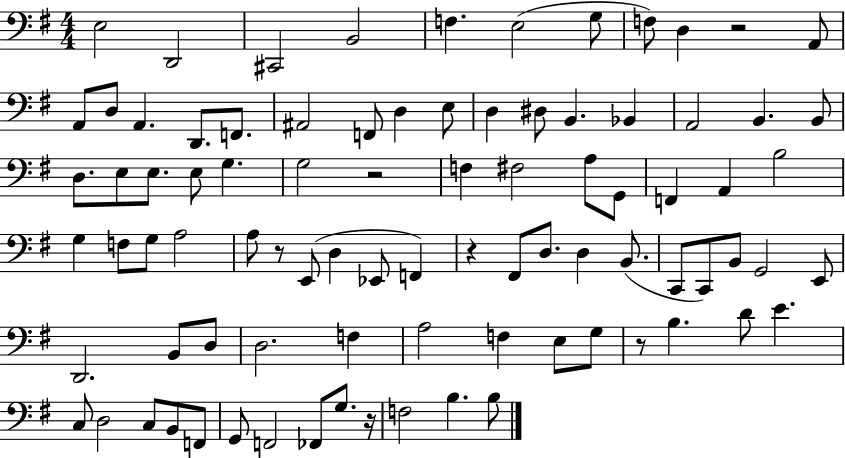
E3/h D2/h C#2/h B2/h F3/q. E3/h G3/e F3/e D3/q R/h A2/e A2/e D3/e A2/q. D2/e. F2/e. A#2/h F2/e D3/q E3/e D3/q D#3/e B2/q. Bb2/q A2/h B2/q. B2/e D3/e. E3/e E3/e. E3/e G3/q. G3/h R/h F3/q F#3/h A3/e G2/e F2/q A2/q B3/h G3/q F3/e G3/e A3/h A3/e R/e E2/e D3/q Eb2/e F2/q R/q F#2/e D3/e. D3/q B2/e. C2/e C2/e B2/e G2/h E2/e D2/h. B2/e D3/e D3/h. F3/q A3/h F3/q E3/e G3/e R/e B3/q. D4/e E4/q. C3/e D3/h C3/e B2/e F2/e G2/e F2/h Fb2/e G3/e. R/s F3/h B3/q. B3/e